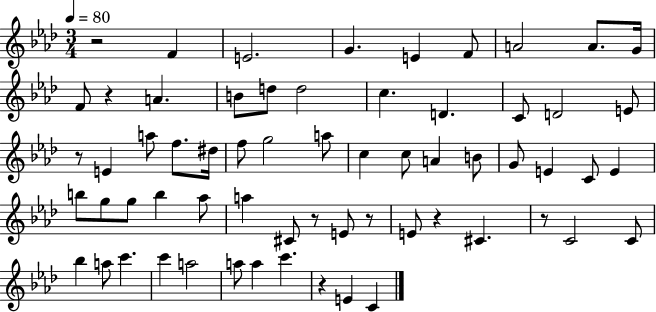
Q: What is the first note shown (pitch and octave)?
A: F4